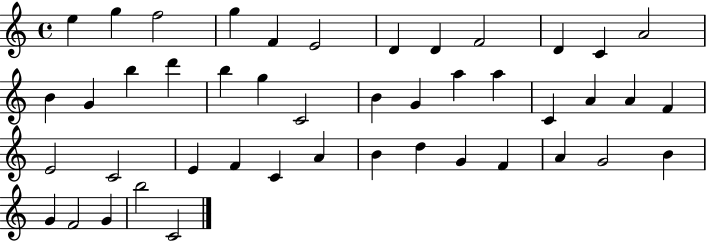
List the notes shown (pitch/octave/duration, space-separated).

E5/q G5/q F5/h G5/q F4/q E4/h D4/q D4/q F4/h D4/q C4/q A4/h B4/q G4/q B5/q D6/q B5/q G5/q C4/h B4/q G4/q A5/q A5/q C4/q A4/q A4/q F4/q E4/h C4/h E4/q F4/q C4/q A4/q B4/q D5/q G4/q F4/q A4/q G4/h B4/q G4/q F4/h G4/q B5/h C4/h